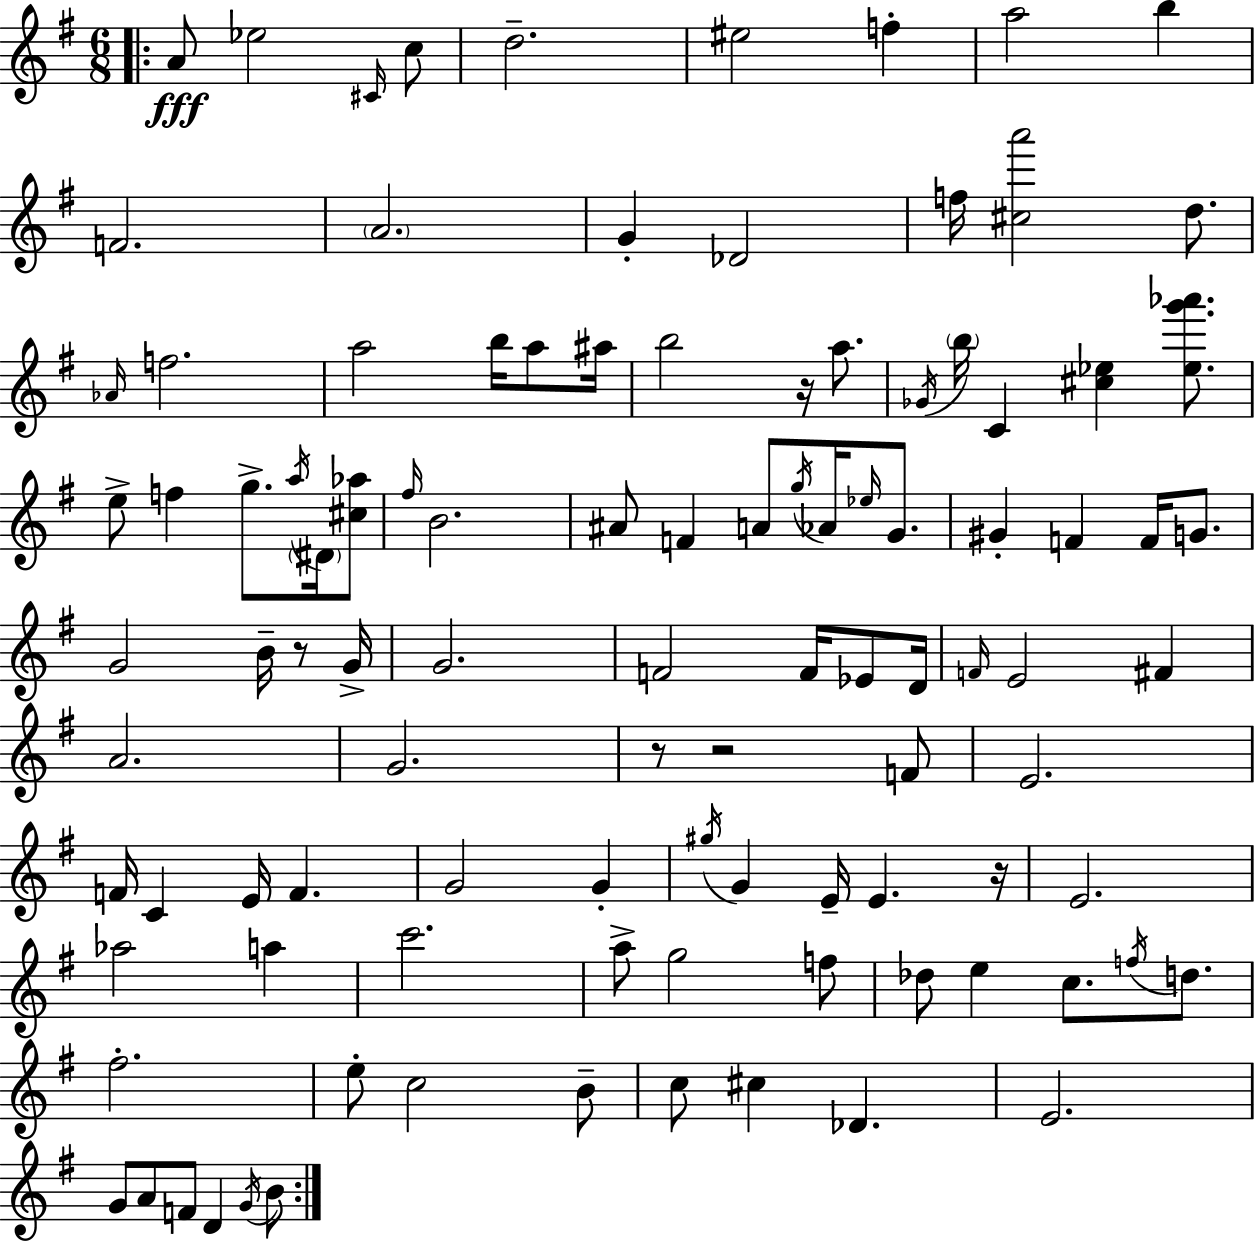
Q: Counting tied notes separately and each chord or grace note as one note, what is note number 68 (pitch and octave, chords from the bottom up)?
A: G4